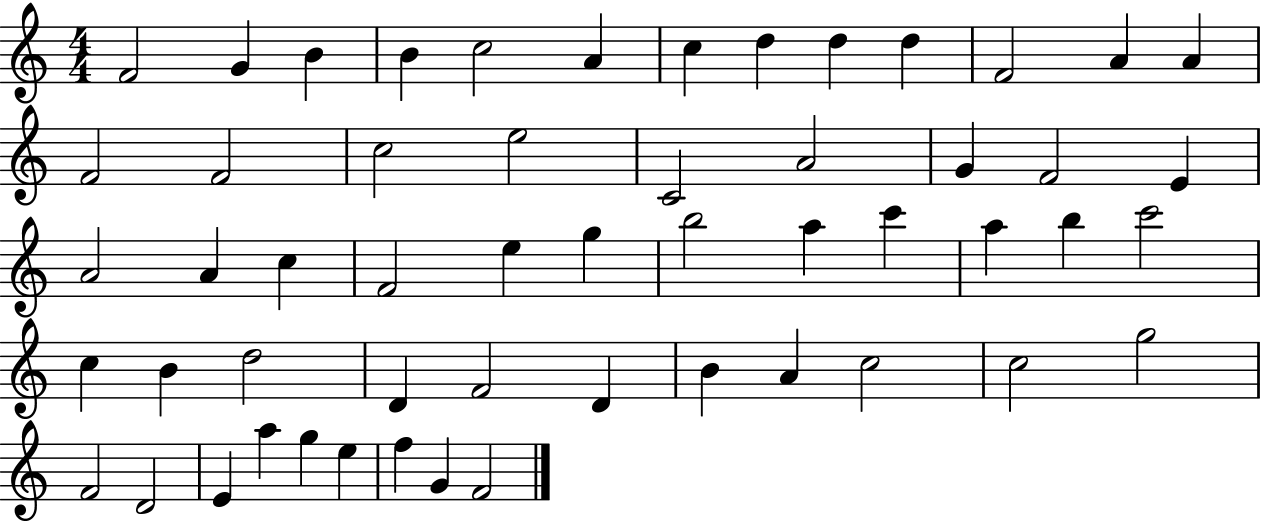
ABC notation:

X:1
T:
M:4/4
L:1/8
K:C
F4 G2 B2 | B2 c4 A2 | c2 d2 d2 d2 | F4 A2 A2 |
F4 F4 | c4 e4 | C4 A4 | G2 F4 E2 |
A4 A2 c2 | F4 e2 g2 | b4 a2 c'2 | a2 b2 c'4 |
c2 B2 d4 | D2 F4 D2 | B2 A2 c4 | c4 g4 |
F4 D4 | E2 a2 g2 e2 | f2 G2 F4 |]